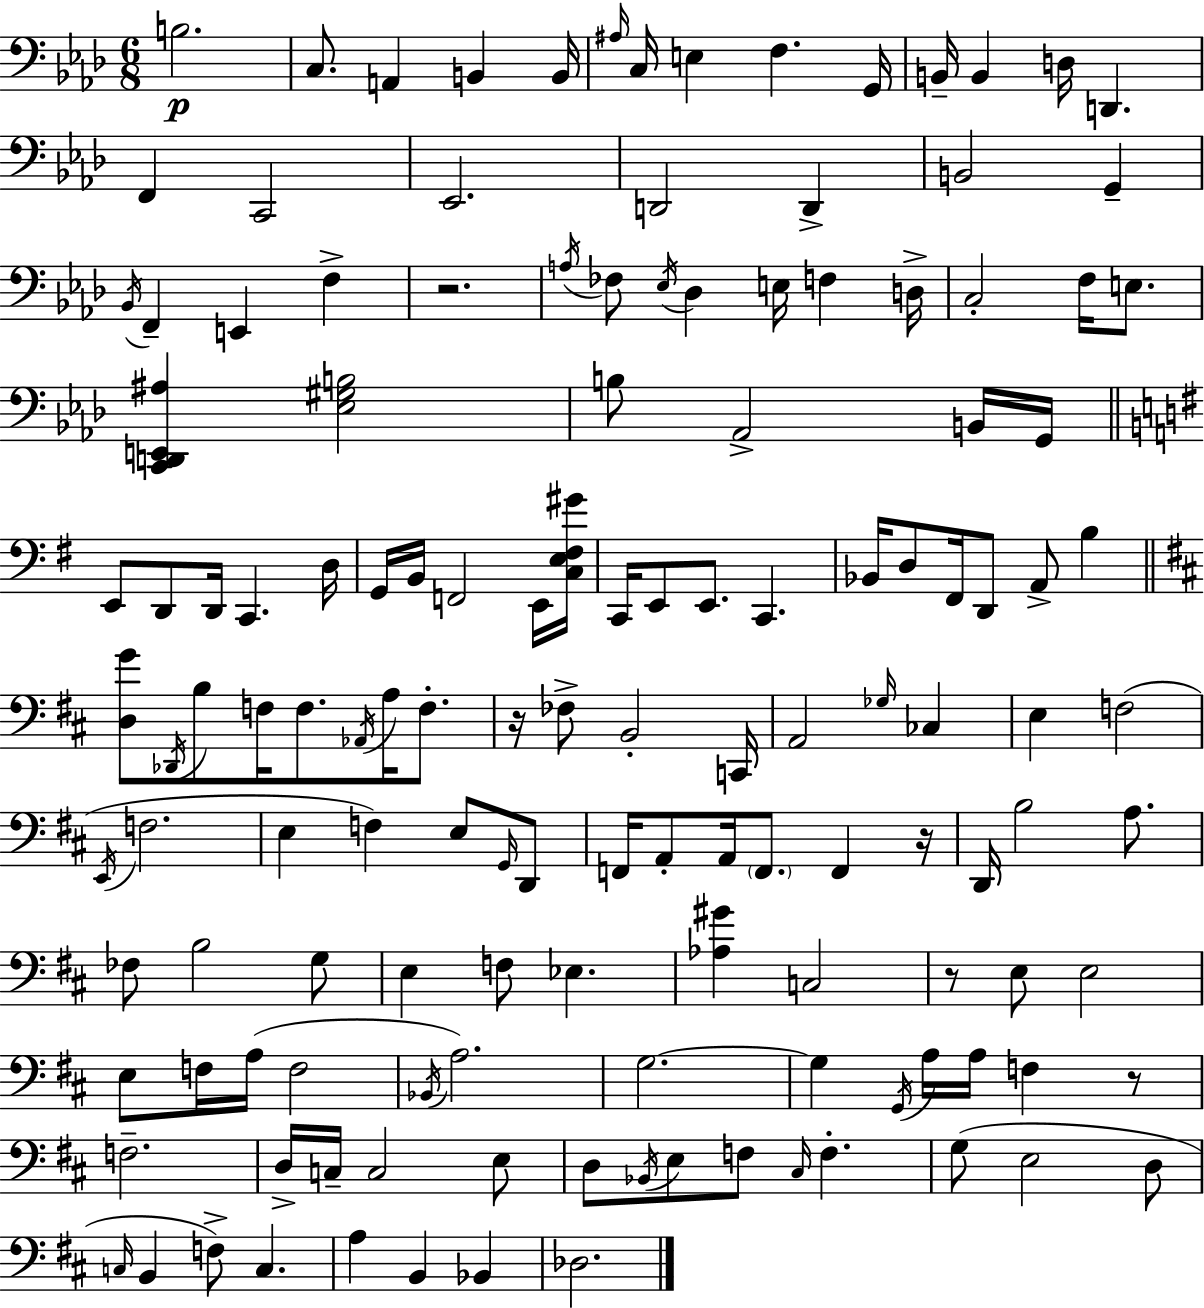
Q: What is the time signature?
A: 6/8